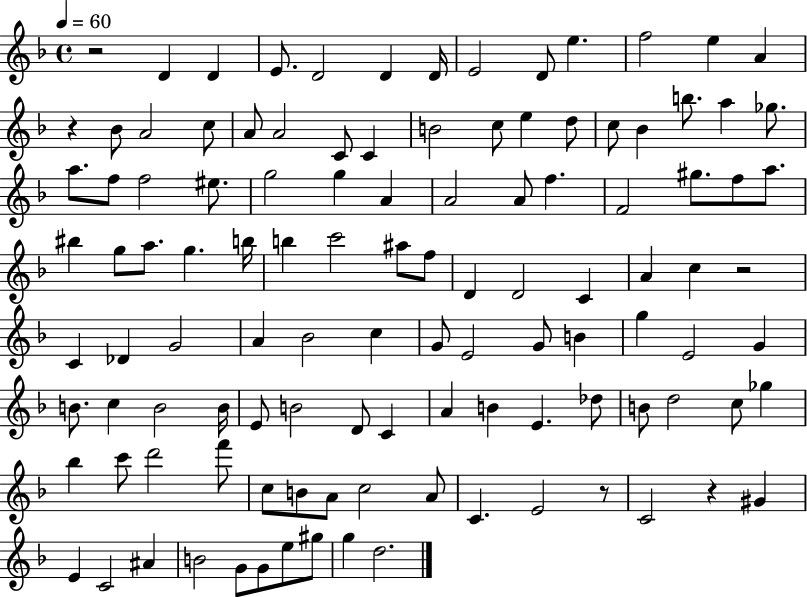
R/h D4/q D4/q E4/e. D4/h D4/q D4/s E4/h D4/e E5/q. F5/h E5/q A4/q R/q Bb4/e A4/h C5/e A4/e A4/h C4/e C4/q B4/h C5/e E5/q D5/e C5/e Bb4/q B5/e. A5/q Gb5/e. A5/e. F5/e F5/h E#5/e. G5/h G5/q A4/q A4/h A4/e F5/q. F4/h G#5/e. F5/e A5/e. B#5/q G5/e A5/e. G5/q. B5/s B5/q C6/h A#5/e F5/e D4/q D4/h C4/q A4/q C5/q R/h C4/q Db4/q G4/h A4/q Bb4/h C5/q G4/e E4/h G4/e B4/q G5/q E4/h G4/q B4/e. C5/q B4/h B4/s E4/e B4/h D4/e C4/q A4/q B4/q E4/q. Db5/e B4/e D5/h C5/e Gb5/q Bb5/q C6/e D6/h F6/e C5/e B4/e A4/e C5/h A4/e C4/q. E4/h R/e C4/h R/q G#4/q E4/q C4/h A#4/q B4/h G4/e G4/e E5/e G#5/e G5/q D5/h.